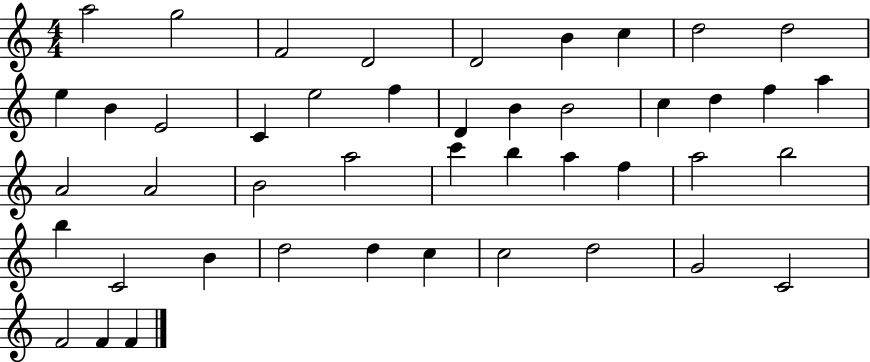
{
  \clef treble
  \numericTimeSignature
  \time 4/4
  \key c \major
  a''2 g''2 | f'2 d'2 | d'2 b'4 c''4 | d''2 d''2 | \break e''4 b'4 e'2 | c'4 e''2 f''4 | d'4 b'4 b'2 | c''4 d''4 f''4 a''4 | \break a'2 a'2 | b'2 a''2 | c'''4 b''4 a''4 f''4 | a''2 b''2 | \break b''4 c'2 b'4 | d''2 d''4 c''4 | c''2 d''2 | g'2 c'2 | \break f'2 f'4 f'4 | \bar "|."
}